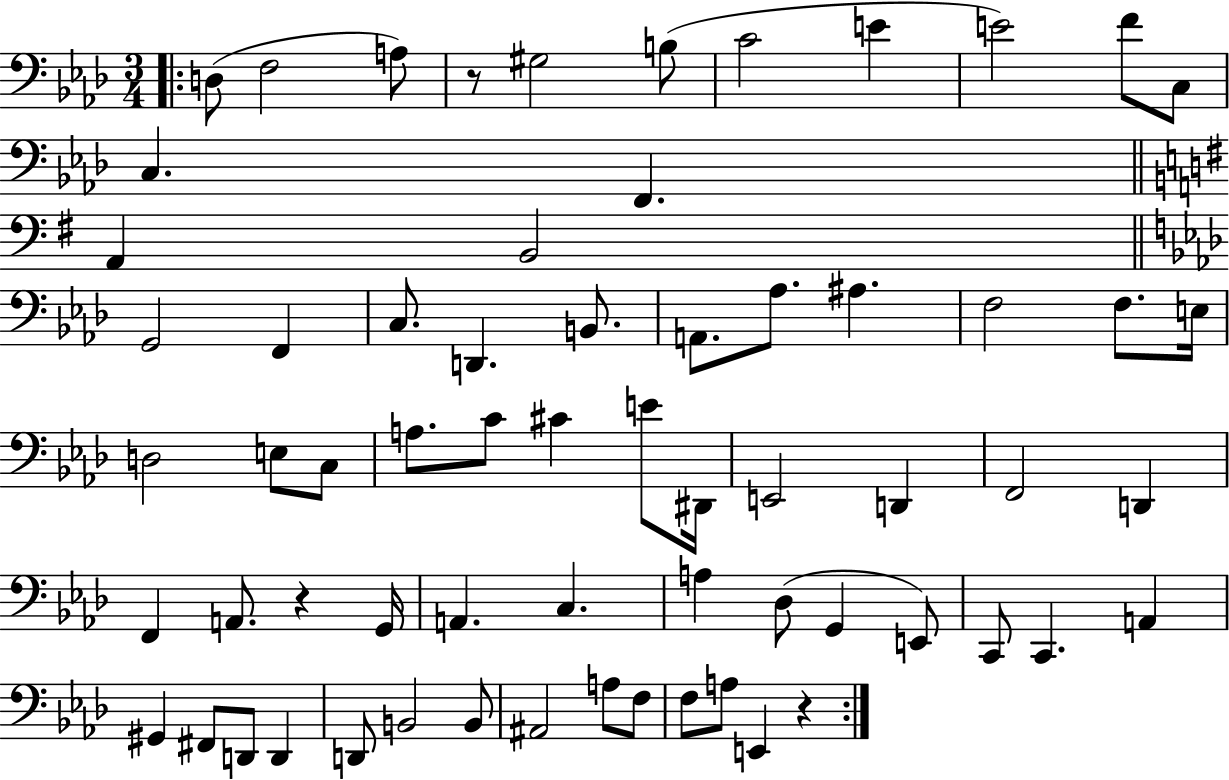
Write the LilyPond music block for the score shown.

{
  \clef bass
  \numericTimeSignature
  \time 3/4
  \key aes \major
  \repeat volta 2 { \bar ".|:" d8( f2 a8) | r8 gis2 b8( | c'2 e'4 | e'2) f'8 c8 | \break c4. f,4. | \bar "||" \break \key e \minor a,4 b,2 | \bar "||" \break \key aes \major g,2 f,4 | c8. d,4. b,8. | a,8. aes8. ais4. | f2 f8. e16 | \break d2 e8 c8 | a8. c'8 cis'4 e'8 dis,16 | e,2 d,4 | f,2 d,4 | \break f,4 a,8. r4 g,16 | a,4. c4. | a4 des8( g,4 e,8) | c,8 c,4. a,4 | \break gis,4 fis,8 d,8 d,4 | d,8 b,2 b,8 | ais,2 a8 f8 | f8 a8 e,4 r4 | \break }
}